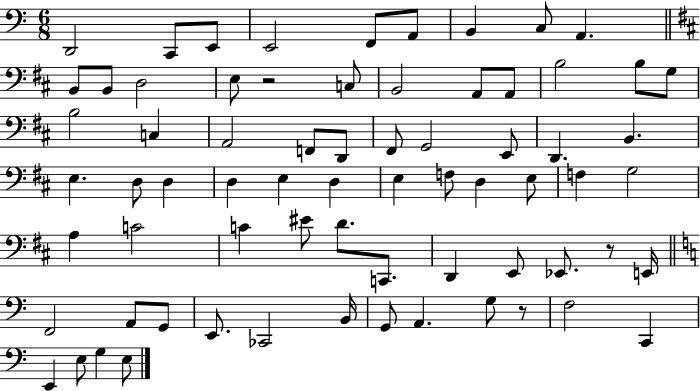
X:1
T:
M:6/8
L:1/8
K:C clef=bass
D,,4 C,, E,, | E,,4 F,, A,, | B,,2 C, A,,3 ||
K:Bm clef=bass
B,, B,, D,4 | E, z4 =C, | B,,4 A,, A,, | B,4 B, G, |
B,4 =C,2 | A,,4 =F,, D,, | F,, G,,4 E,, | D,,3 B,,3 |
E,3 D, D,2 | D,2 E,2 D,2 | E,2 =F, D,2 E, | =F,2 G,4 |
A,2 =C4 | =C2 ^E D3/2 =C,,3/2 | D,,2 E,, _E,,3/2 z =E,,/2 ||
K:C clef=bass
F,,4 A,, G,, | E,,3/2 _C,,4 B,,/2 | G,, A,,3 G, z | F,4 C,,2 |
E,,2 E, G,2 E, |]